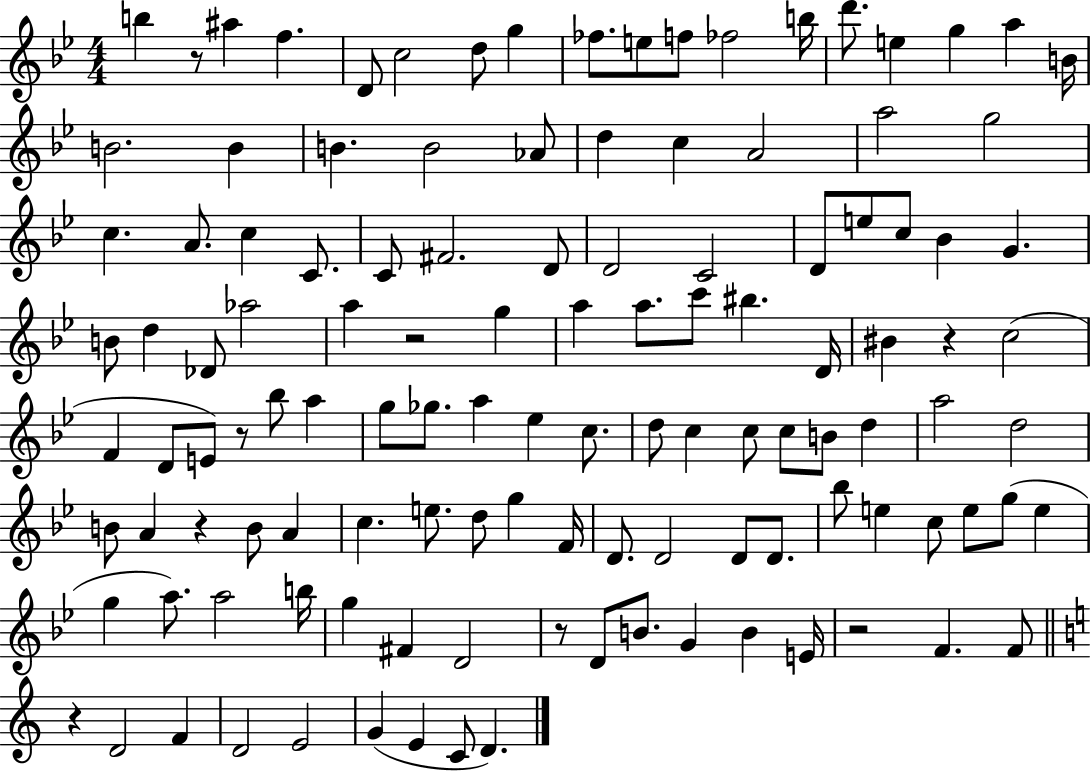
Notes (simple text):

B5/q R/e A#5/q F5/q. D4/e C5/h D5/e G5/q Fb5/e. E5/e F5/e Fb5/h B5/s D6/e. E5/q G5/q A5/q B4/s B4/h. B4/q B4/q. B4/h Ab4/e D5/q C5/q A4/h A5/h G5/h C5/q. A4/e. C5/q C4/e. C4/e F#4/h. D4/e D4/h C4/h D4/e E5/e C5/e Bb4/q G4/q. B4/e D5/q Db4/e Ab5/h A5/q R/h G5/q A5/q A5/e. C6/e B#5/q. D4/s B#4/q R/q C5/h F4/q D4/e E4/e R/e Bb5/e A5/q G5/e Gb5/e. A5/q Eb5/q C5/e. D5/e C5/q C5/e C5/e B4/e D5/q A5/h D5/h B4/e A4/q R/q B4/e A4/q C5/q. E5/e. D5/e G5/q F4/s D4/e. D4/h D4/e D4/e. Bb5/e E5/q C5/e E5/e G5/e E5/q G5/q A5/e. A5/h B5/s G5/q F#4/q D4/h R/e D4/e B4/e. G4/q B4/q E4/s R/h F4/q. F4/e R/q D4/h F4/q D4/h E4/h G4/q E4/q C4/e D4/q.